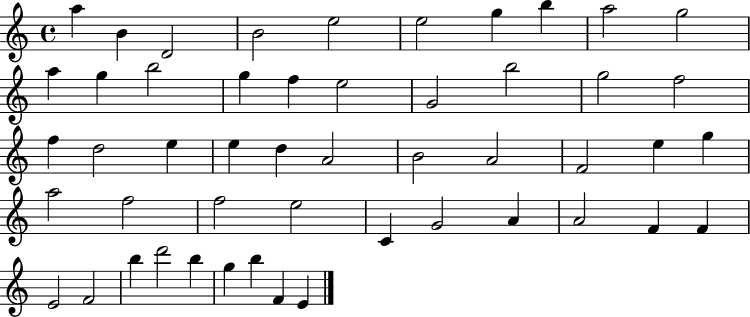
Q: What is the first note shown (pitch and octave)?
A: A5